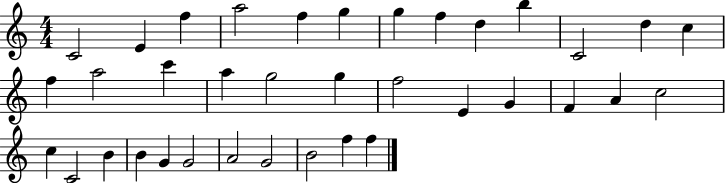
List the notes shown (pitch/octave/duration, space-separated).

C4/h E4/q F5/q A5/h F5/q G5/q G5/q F5/q D5/q B5/q C4/h D5/q C5/q F5/q A5/h C6/q A5/q G5/h G5/q F5/h E4/q G4/q F4/q A4/q C5/h C5/q C4/h B4/q B4/q G4/q G4/h A4/h G4/h B4/h F5/q F5/q